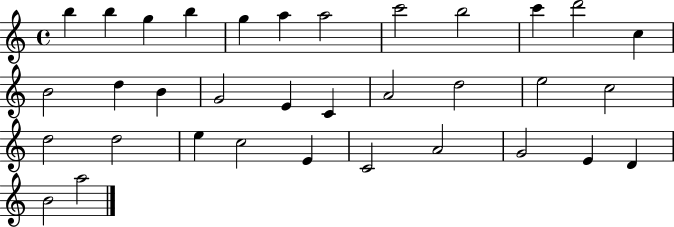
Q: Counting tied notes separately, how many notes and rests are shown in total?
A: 34